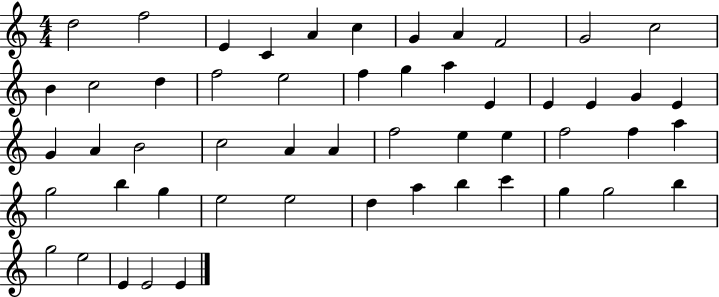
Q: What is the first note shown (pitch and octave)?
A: D5